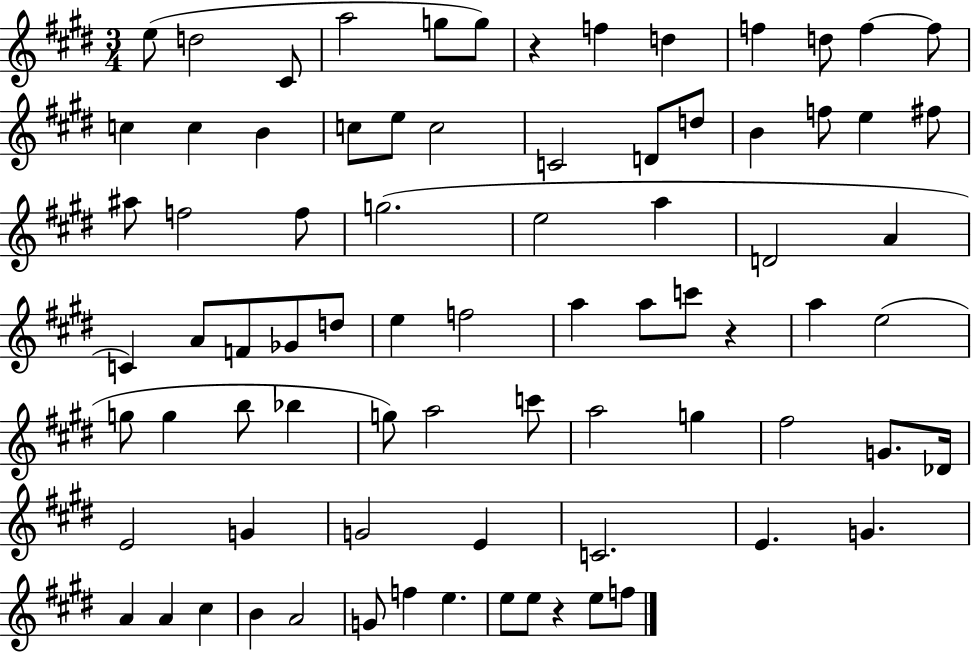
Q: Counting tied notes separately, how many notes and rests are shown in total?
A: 79